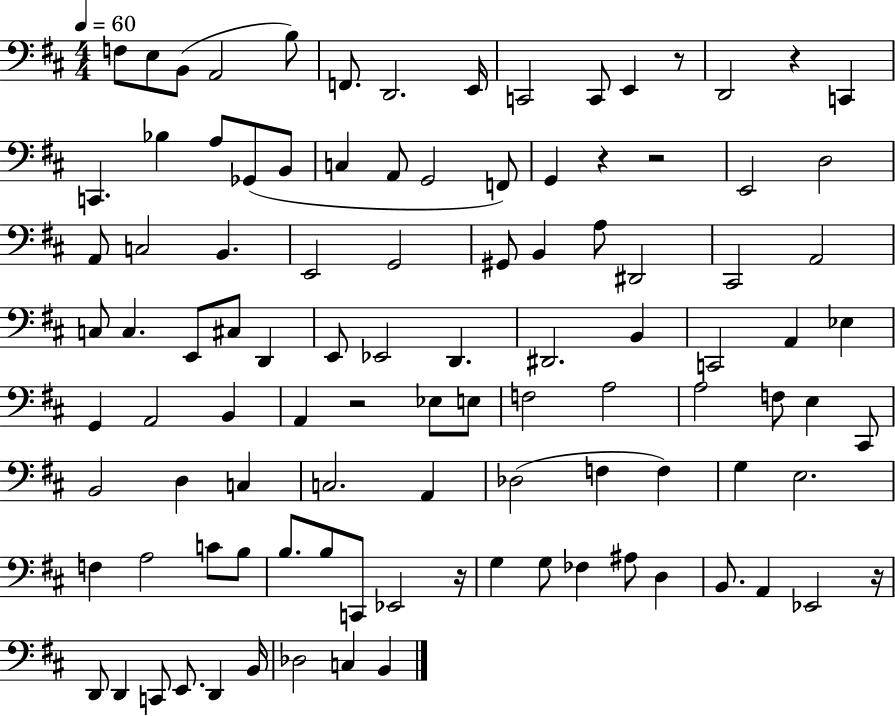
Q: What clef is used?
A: bass